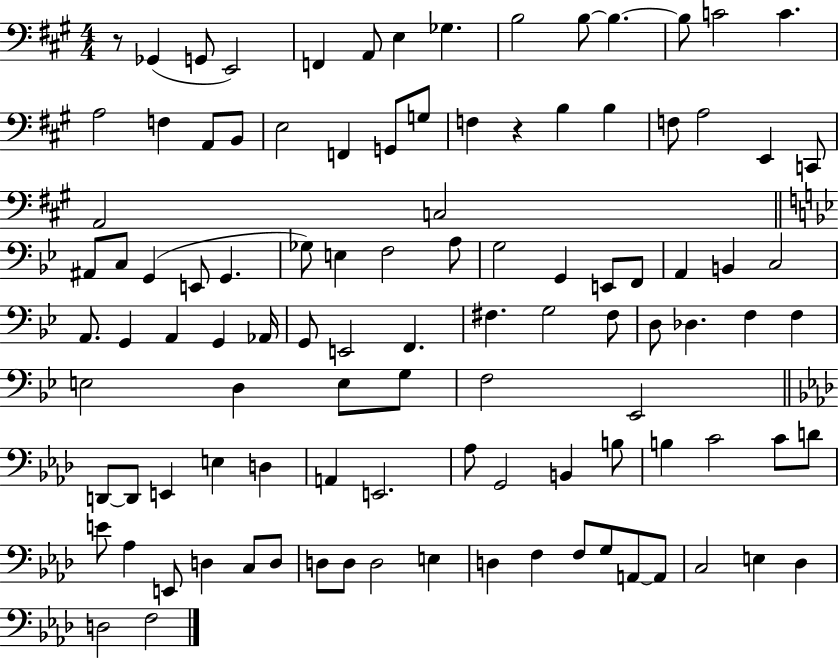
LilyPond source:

{
  \clef bass
  \numericTimeSignature
  \time 4/4
  \key a \major
  r8 ges,4( g,8 e,2) | f,4 a,8 e4 ges4. | b2 b8~ b4.~ | b8 c'2 c'4. | \break a2 f4 a,8 b,8 | e2 f,4 g,8 g8 | f4 r4 b4 b4 | f8 a2 e,4 c,8 | \break a,2 c2 | \bar "||" \break \key bes \major ais,8 c8 g,4( e,8 g,4. | ges8) e4 f2 a8 | g2 g,4 e,8 f,8 | a,4 b,4 c2 | \break a,8. g,4 a,4 g,4 aes,16 | g,8 e,2 f,4. | fis4. g2 fis8 | d8 des4. f4 f4 | \break e2 d4 e8 g8 | f2 ees,2 | \bar "||" \break \key aes \major d,8~ d,8 e,4 e4 d4 | a,4 e,2. | aes8 g,2 b,4 b8 | b4 c'2 c'8 d'8 | \break e'8 aes4 e,8 d4 c8 d8 | d8 d8 d2 e4 | d4 f4 f8 g8 a,8~ a,8 | c2 e4 des4 | \break d2 f2 | \bar "|."
}